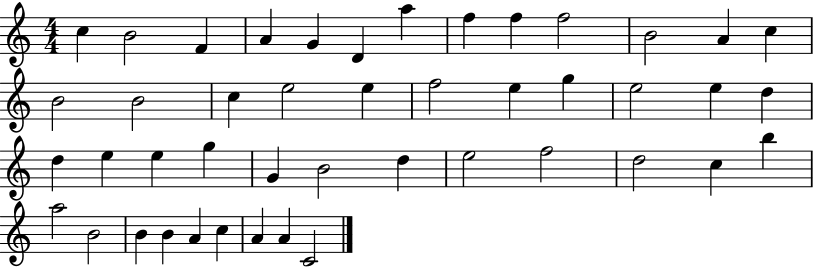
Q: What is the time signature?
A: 4/4